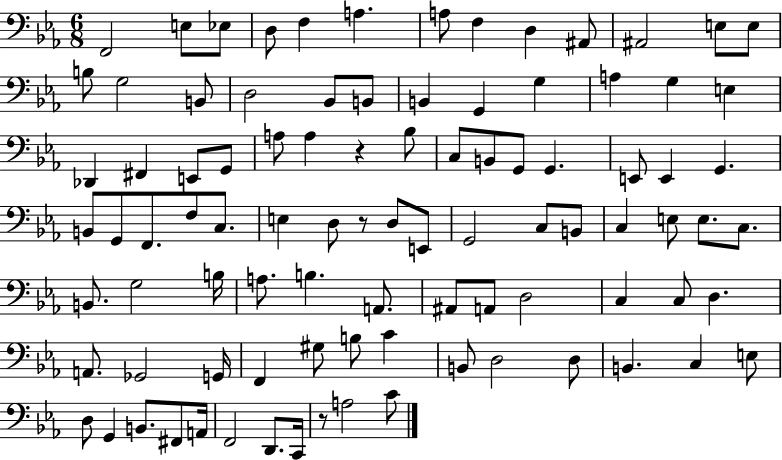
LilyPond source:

{
  \clef bass
  \numericTimeSignature
  \time 6/8
  \key ees \major
  f,2 e8 ees8 | d8 f4 a4. | a8 f4 d4 ais,8 | ais,2 e8 e8 | \break b8 g2 b,8 | d2 bes,8 b,8 | b,4 g,4 g4 | a4 g4 e4 | \break des,4 fis,4 e,8 g,8 | a8 a4 r4 bes8 | c8 b,8 g,8 g,4. | e,8 e,4 g,4. | \break b,8 g,8 f,8. f8 c8. | e4 d8 r8 d8 e,8 | g,2 c8 b,8 | c4 e8 e8. c8. | \break b,8. g2 b16 | a8. b4. a,8. | ais,8 a,8 d2 | c4 c8 d4. | \break a,8. ges,2 g,16 | f,4 gis8 b8 c'4 | b,8 d2 d8 | b,4. c4 e8 | \break d8 g,4 b,8. fis,8 a,16 | f,2 d,8. c,16 | r8 a2 c'8 | \bar "|."
}